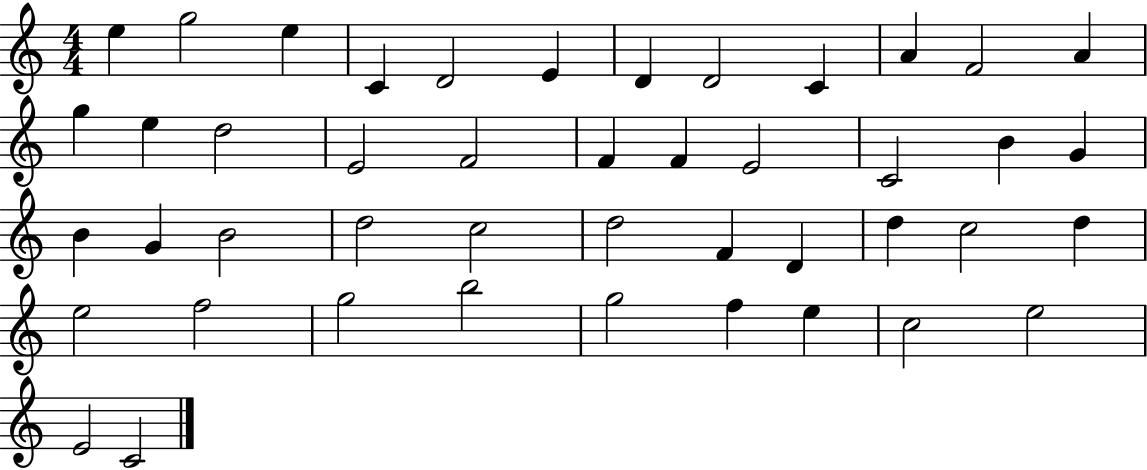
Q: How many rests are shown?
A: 0